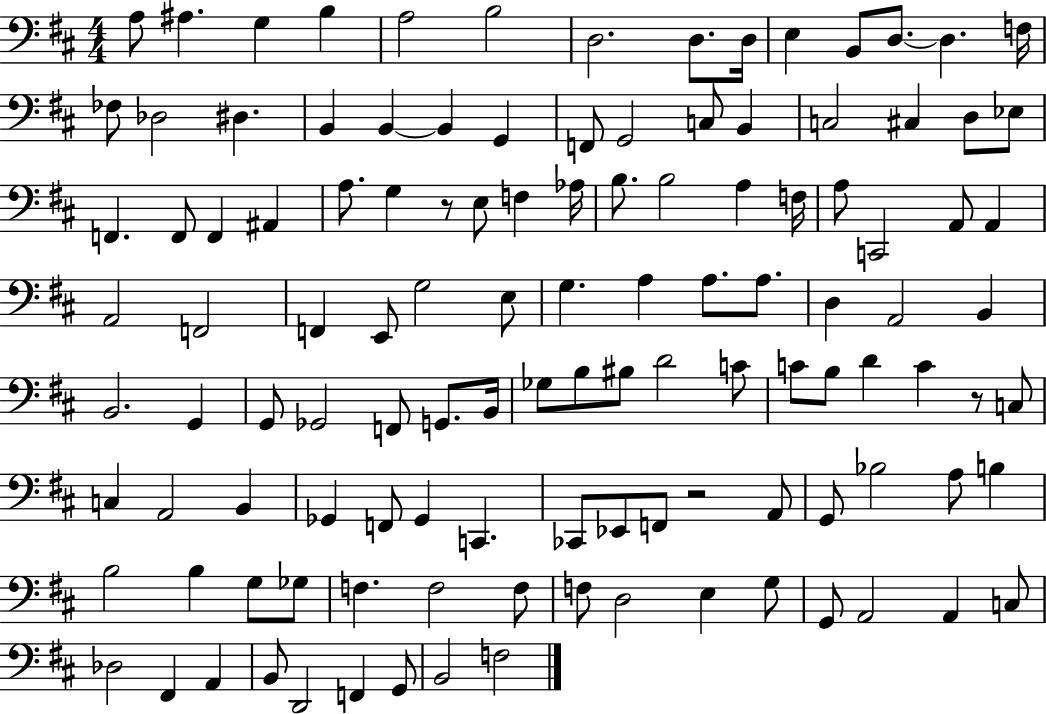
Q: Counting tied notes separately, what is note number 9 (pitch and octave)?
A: D3